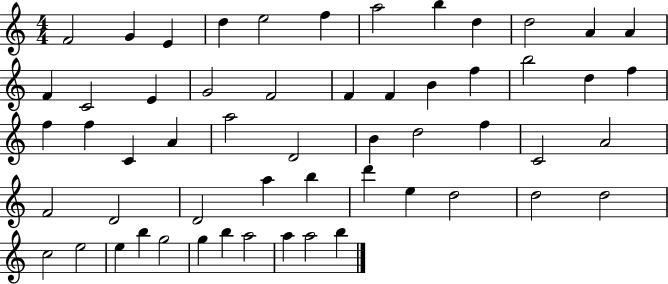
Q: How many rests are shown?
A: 0